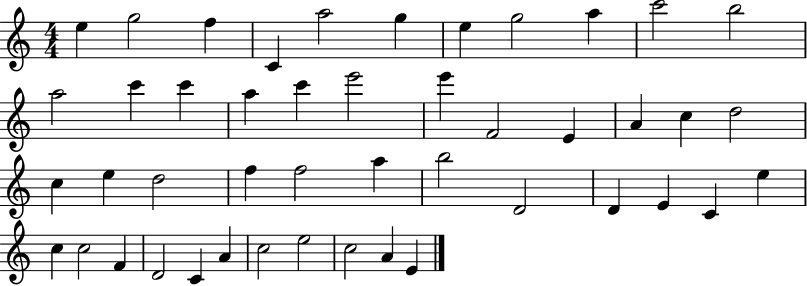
X:1
T:
M:4/4
L:1/8
K:C
e2 g4 f2 | C2 a4 g2 | e2 g4 a2 | c'4 b4 |
a4 c'2 c'2 | a2 c'2 e'4 | e'2 F4 E2 | A2 c2 d4 |
c2 e2 d4 | f2 f4 a2 | b4 D4 | D2 E2 C2 e2 |
c2 c4 F2 | D4 C2 A2 | c4 e4 | c4 A2 E2 |]